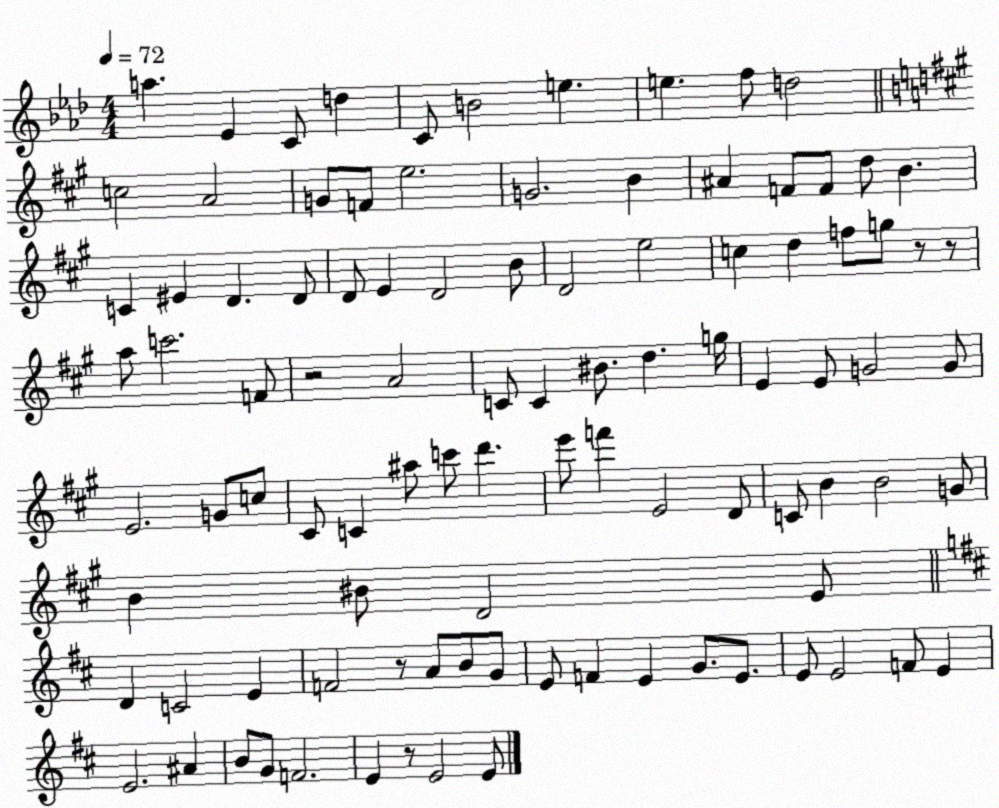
X:1
T:
M:4/4
L:1/8
Q:1/4=72
K:Ab
=a3 E2 C =d2 | C =B4 =e3 | =e3 f =d4 ||
K:A
=c4 A4 | =G =F e6 | =G6 B2 | ^A2 =F =F d B3 |
=C2 ^E2 D3 D | D E2 D4 B | D4 e4 | =c2 d2 =f =g z z |
a =c'6 =F | z4 A4 | =C =C2 ^B3/2 d3 =g/2 | E2 E =G4 =G |
E6 =G =c | C =C2 ^a =c' d'3 | e' =f'2 E4 D | =C B2 B4 =G |
B2 ^B D4 E ||
K:D
D2 =C4 E2 | =F4 z A B G | E =F2 E2 G3/2 E3/2 | E E4 =F E2 |
E6 ^A2 | B G =F6 | E2 z E4 E |]